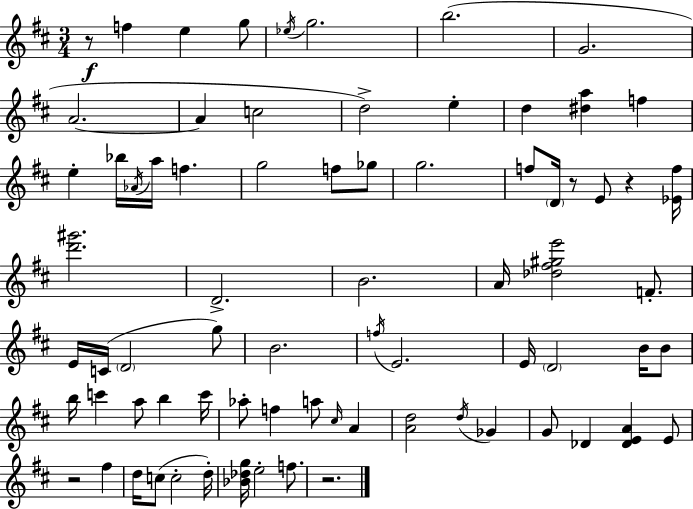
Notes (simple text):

R/e F5/q E5/q G5/e {Eb5/s} G5/h. B5/h. G4/h. A4/h. A4/q C5/h D5/h E5/q D5/q [D#5,A5]/q F5/q E5/q Bb5/s {Ab4/s} A5/s F5/q. G5/h F5/e Gb5/e G5/h. F5/e D4/s R/e E4/e R/q [Eb4,F5]/s [D6,G#6]/h. D4/h. B4/h. A4/s [Db5,F#5,G#5,E6]/h F4/e. E4/s C4/s D4/h G5/e B4/h. {F5/s} E4/h. E4/s D4/h B4/s B4/e B5/s C6/q A5/e B5/q C6/s Ab5/e F5/q A5/e {C#5/s} A4/q [A4,D5]/h {D5/s} Gb4/q G4/e Db4/q [Db4,E4,A4]/q E4/e R/h F#5/q D5/s C5/e C5/h D5/s [Bb4,Db5,G5]/s E5/h F5/e. R/h.